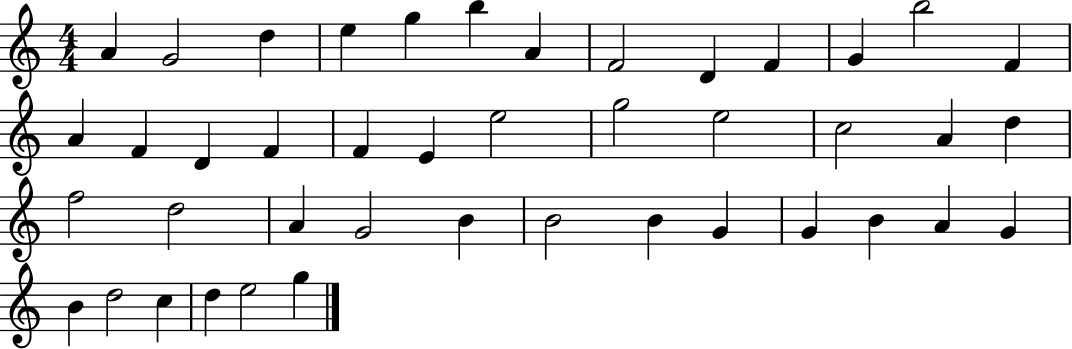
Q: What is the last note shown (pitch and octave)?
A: G5